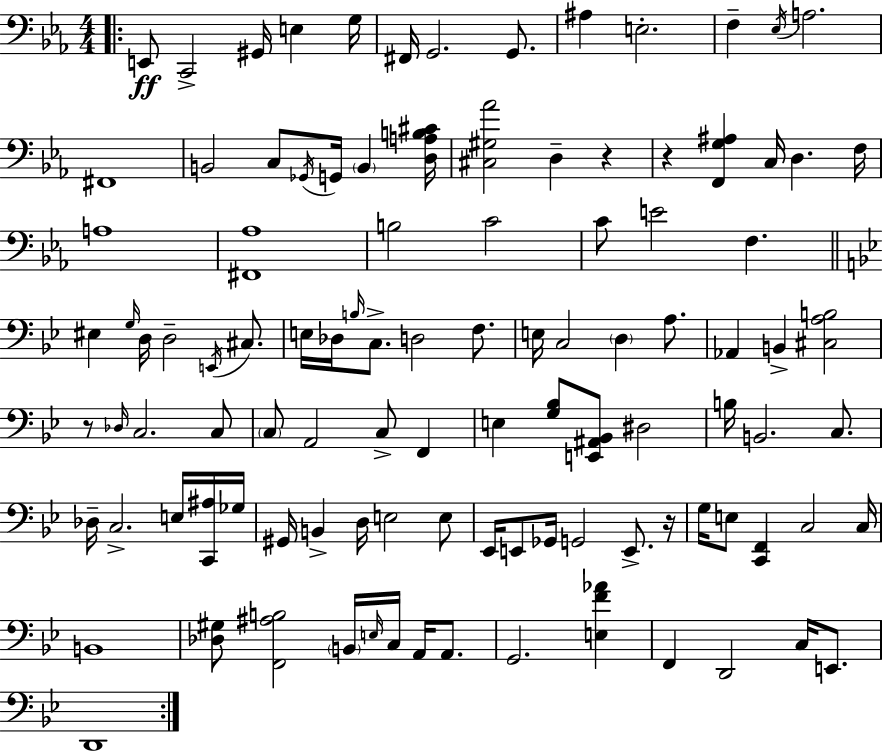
E2/e C2/h G#2/s E3/q G3/s F#2/s G2/h. G2/e. A#3/q E3/h. F3/q {Eb3/s} A3/h. F#2/w B2/h C3/e {Gb2/s} G2/s B2/q [D3,A3,B3,C#4]/s [C#3,G#3,Ab4]/h D3/q R/q R/q [F2,G3,A#3]/q C3/s D3/q. F3/s A3/w [F#2,Ab3]/w B3/h C4/h C4/e E4/h F3/q. E#3/q {G3/s} D3/s D3/h {E2/s} C#3/e. E3/s Db3/s {B3/s} C3/e. D3/h F3/e. E3/s C3/h D3/q A3/e. Ab2/q B2/q [C#3,A3,B3]/h R/e {Db3/s} C3/h. C3/e C3/e A2/h C3/e F2/q E3/q [G3,Bb3]/e [E2,A#2,Bb2]/e D#3/h B3/s B2/h. C3/e. Db3/s C3/h. E3/s [C2,A#3]/s Gb3/s G#2/s B2/q D3/s E3/h E3/e Eb2/s E2/e Gb2/s G2/h E2/e. R/s G3/s E3/e [C2,F2]/q C3/h C3/s B2/w [Db3,G#3]/e [F2,A#3,B3]/h B2/s {E3/s} C3/s A2/s A2/e. G2/h. [E3,F4,Ab4]/q F2/q D2/h C3/s E2/e. D2/w